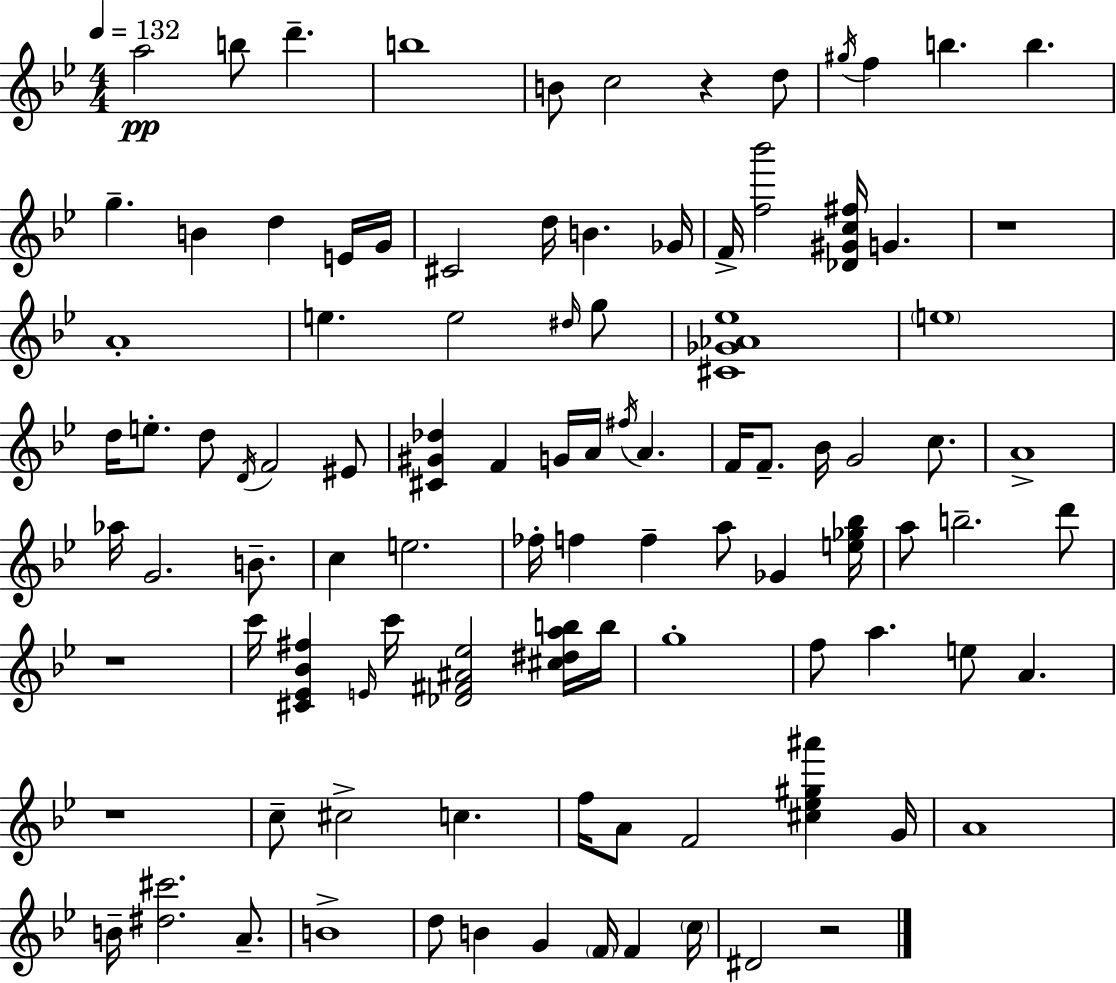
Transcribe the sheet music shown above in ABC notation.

X:1
T:
M:4/4
L:1/8
Q:1/4=132
K:Bb
!pp!a4 =b !tenuto!d'3 | =b8 | =B c4 z2 d | {/^g/2} f2 =b3 =b3 |
!tenuto!g3 =B2 d2 =E/2 G/2 | ^C4 d/2 =B3 _G/2 | !accent!F/2 [fb']4 [_D^Gc^f]/2 =G3 | z8 |
.A8 | =e3 =e4 {^d/2} g | [^C_G_Ae]8 | =e8 |
d/2 .=e3/2 d {/D/2} F4 ^E | [^C^G_d]2 F2 =G/2 A/2 {/^f/2} A3 | F/2 !tenuto!F3/2 B/2 G4 c3/2 | !accent!A8 |
_a/2 G6 !tenuto!=B3/2 | c2 =e6 | ._f/2 =f2 !tenuto!=f2 a _G2 [=e_gb]/2 | a !tenuto!=b6 d' |
z8 | c'/2 [^CEB^f]2 {=E/2} =c'/2 [_D^F^A_e]4 [^c^d=a=b]/2 =b/2 | .g8 | f a3 =e A3 |
z8 | !tenuto!c !accent!^c4 =c3 | f/2 A F4 [^ce^g^a']2 =G/2 | A8 |
!tenuto!=B/2 [^d^c']6 !tenuto!A3/2 | !accent!=B8 | d =B2 G2 F/2 F2 c/2 | ^D4 z4 |]